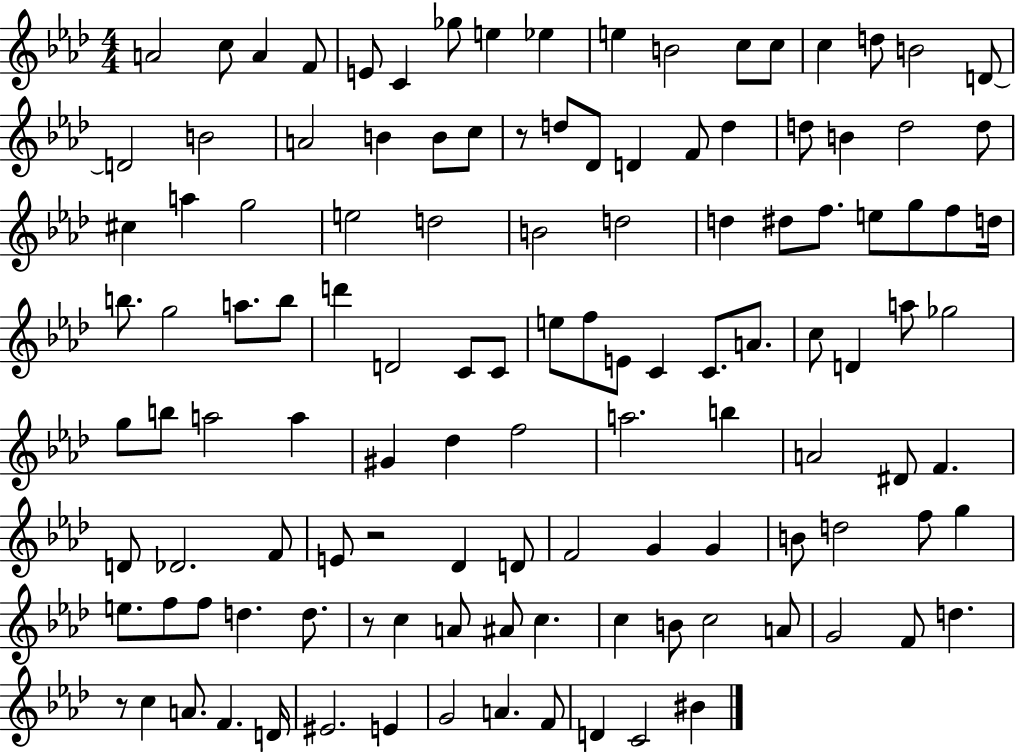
{
  \clef treble
  \numericTimeSignature
  \time 4/4
  \key aes \major
  a'2 c''8 a'4 f'8 | e'8 c'4 ges''8 e''4 ees''4 | e''4 b'2 c''8 c''8 | c''4 d''8 b'2 d'8~ | \break d'2 b'2 | a'2 b'4 b'8 c''8 | r8 d''8 des'8 d'4 f'8 d''4 | d''8 b'4 d''2 d''8 | \break cis''4 a''4 g''2 | e''2 d''2 | b'2 d''2 | d''4 dis''8 f''8. e''8 g''8 f''8 d''16 | \break b''8. g''2 a''8. b''8 | d'''4 d'2 c'8 c'8 | e''8 f''8 e'8 c'4 c'8. a'8. | c''8 d'4 a''8 ges''2 | \break g''8 b''8 a''2 a''4 | gis'4 des''4 f''2 | a''2. b''4 | a'2 dis'8 f'4. | \break d'8 des'2. f'8 | e'8 r2 des'4 d'8 | f'2 g'4 g'4 | b'8 d''2 f''8 g''4 | \break e''8. f''8 f''8 d''4. d''8. | r8 c''4 a'8 ais'8 c''4. | c''4 b'8 c''2 a'8 | g'2 f'8 d''4. | \break r8 c''4 a'8. f'4. d'16 | eis'2. e'4 | g'2 a'4. f'8 | d'4 c'2 bis'4 | \break \bar "|."
}